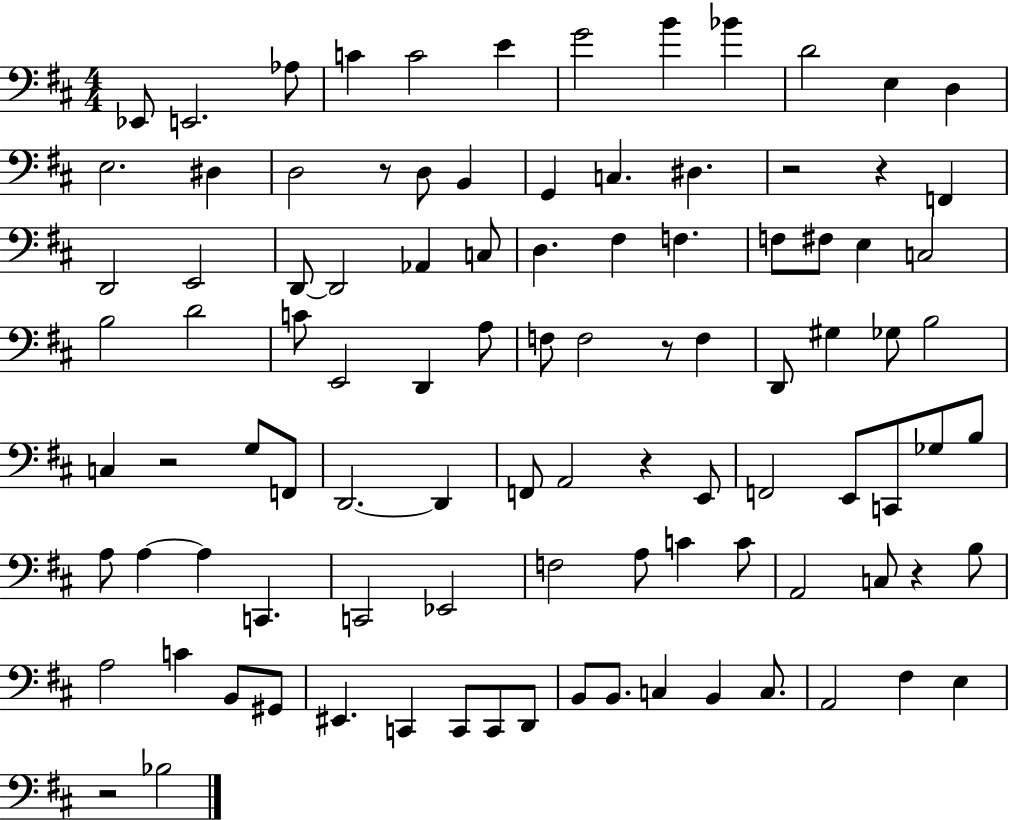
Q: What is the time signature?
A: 4/4